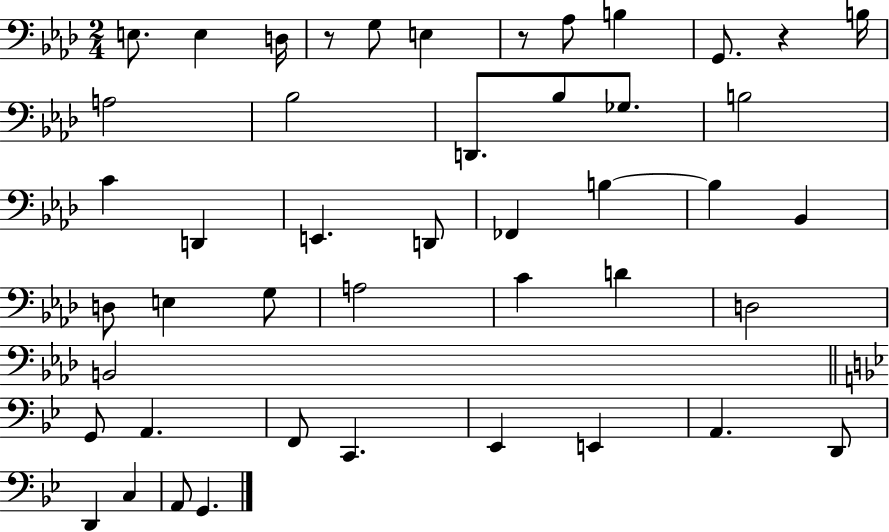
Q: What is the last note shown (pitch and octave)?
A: G2